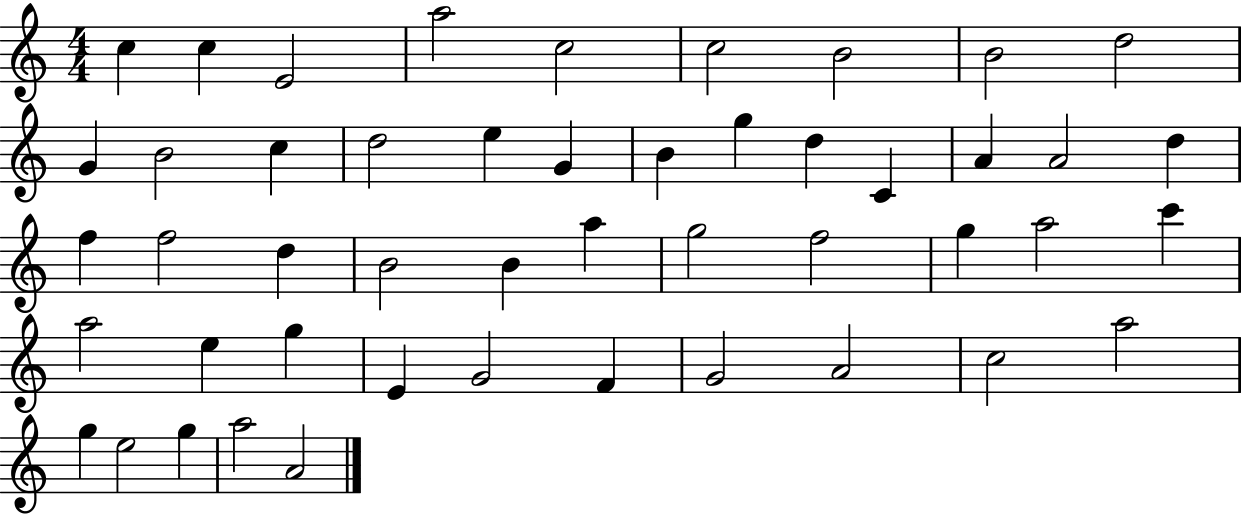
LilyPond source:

{
  \clef treble
  \numericTimeSignature
  \time 4/4
  \key c \major
  c''4 c''4 e'2 | a''2 c''2 | c''2 b'2 | b'2 d''2 | \break g'4 b'2 c''4 | d''2 e''4 g'4 | b'4 g''4 d''4 c'4 | a'4 a'2 d''4 | \break f''4 f''2 d''4 | b'2 b'4 a''4 | g''2 f''2 | g''4 a''2 c'''4 | \break a''2 e''4 g''4 | e'4 g'2 f'4 | g'2 a'2 | c''2 a''2 | \break g''4 e''2 g''4 | a''2 a'2 | \bar "|."
}